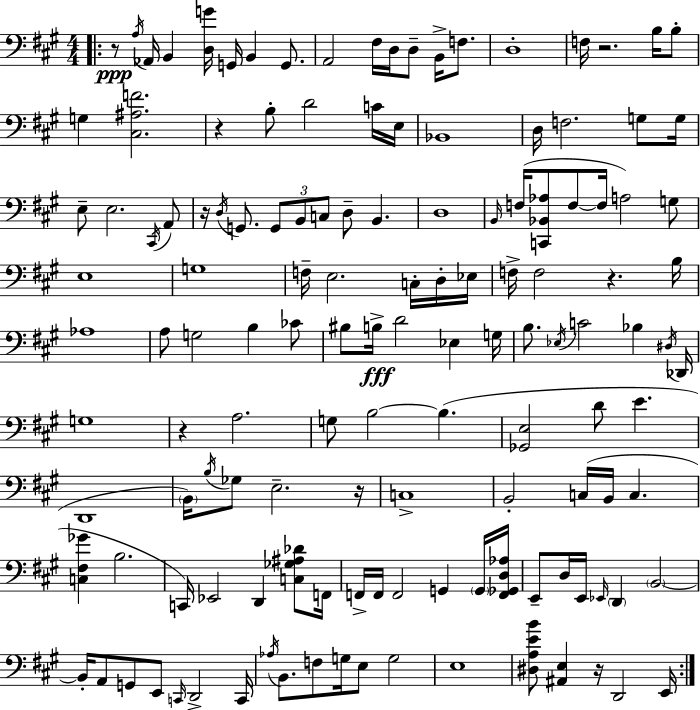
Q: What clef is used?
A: bass